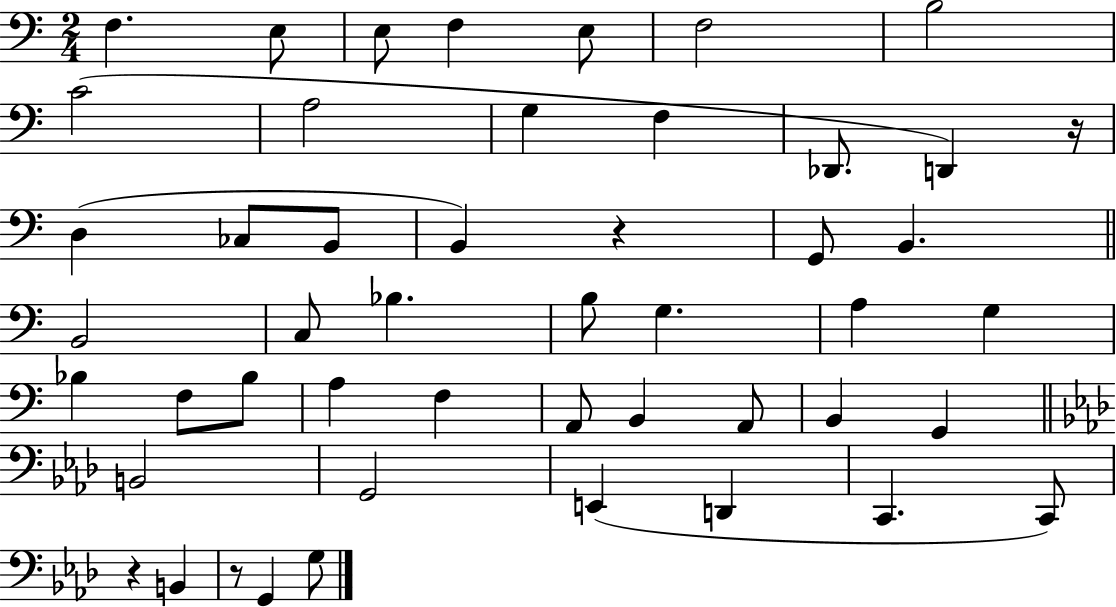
X:1
T:
M:2/4
L:1/8
K:C clef=bass
F,3 E, | E, F,2 E, | F,4 | B,4 |
(C4 | A,4 | G,2 F,2 | _D,,3/2 =D,,2) z/2 |
(D,2 _C, B,, | B,,2) z2 | G,, B,,3 ||
K:C clef=bass
B,,4 | C, _B,3 | B, G,3 | A,2 G,2 |
_B,2 F, _B, | A,2 F,2 | A,, B,,2 A,, | B,,2 G,,2 ||
K:Ab clef=bass
=B,,4 | G,,4 | (=E,,2 =D,,2 | C,,3 C,,) |
z2 =B,,2 | z G,,2 G, |]